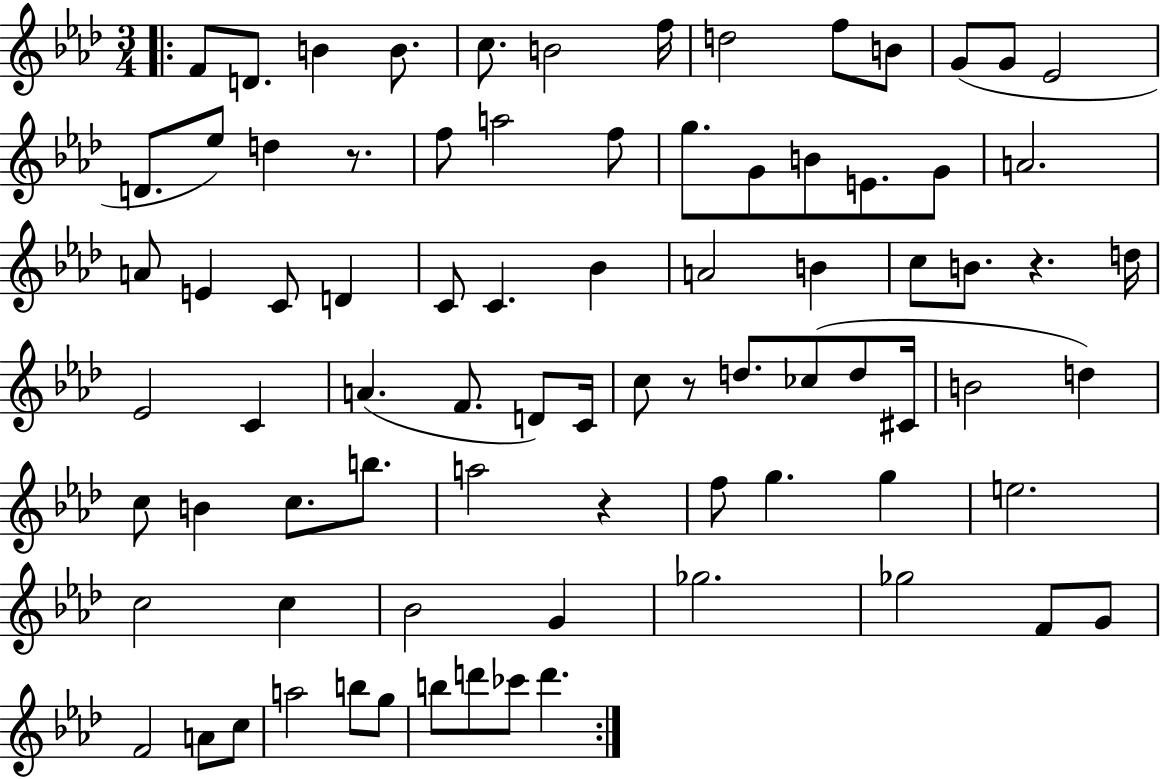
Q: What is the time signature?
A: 3/4